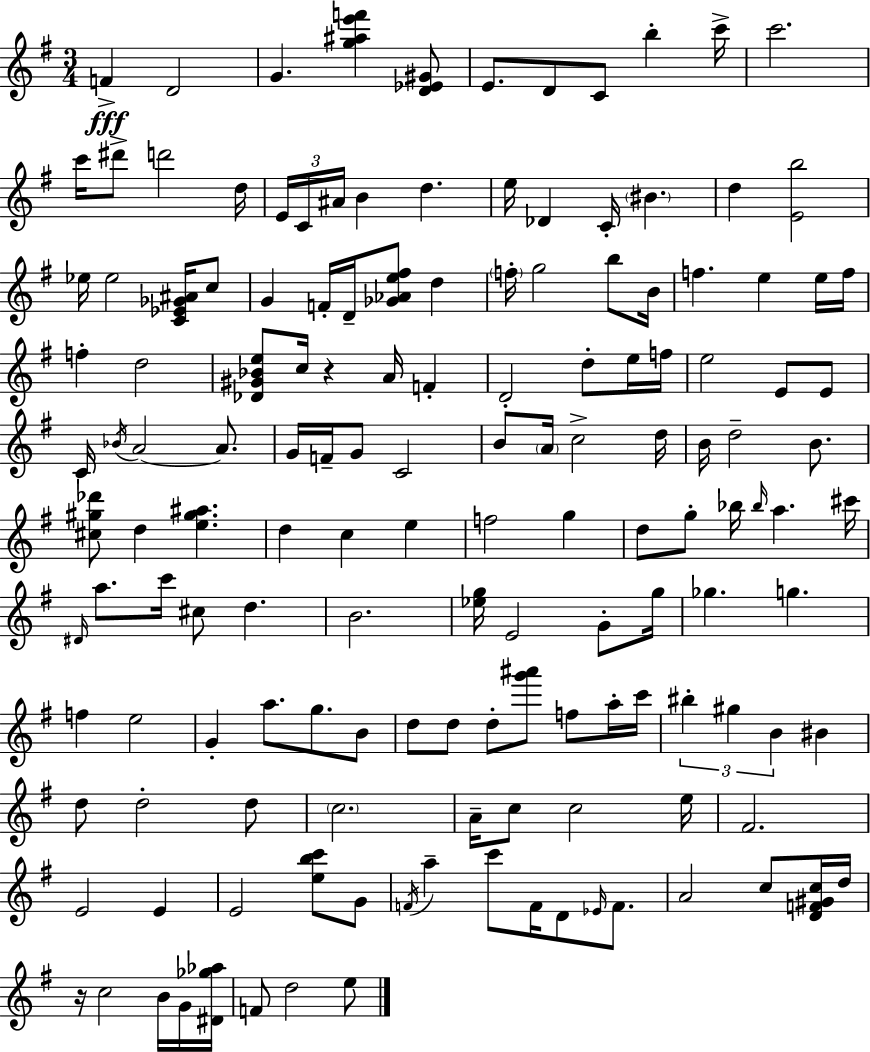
X:1
T:
M:3/4
L:1/8
K:G
!fff!!accent!=F2 D4 | G3 [g^ae'=f']2 [D_E^G] | E3/2 D C .b2 !accent!c'/2 | c'6 |
c'/2 !accent!^d' =d'4 =d/2 | (3E/2 C/2 ^A/2 B2 d3 | e/2 _D2 .C/2 ^B3 | d2 [Eb]4 |
_e/2 _e4 [C_E_G^A]/2 c | G2 .=F/2 !tenuto!D/2 [_G_Ae^f] d2 | .=f/2 g4 b B/2 | =f3 e2 e/2 =f/2 |
.=f2 d4 | [_D^G_Be] c/2 z2 A/2 .=F2 | .D4 .d e/2 =f/2 | e4 E E |
C/2 {/_B/2} A4- A3/2 | G/2 !tenuto!=F/2 G C4 | B A/2 !accent!c4 d/2 | B/2 !tenuto!d4 B3/2 |
[^c^g_d'] =d2 [e^g^a]3 | d2 c2 e2 | =f4 g2 | d .g _b/2 {_b/2} a3 ^c'/2 |
{^D/2} a3/2 c'/2 ^c =d3 | B6 | [_eg]/2 =E4 .G g/2 | _g3 =g3 |
=f2 e4 | .G2 a3/2 g3/2 B | d d .d [g'^a'] =f .=a/2 c'/2 | (3.^b2 ^g2 =B2 ^B2 |
d .d4 d | c6 | !tenuto!A/2 c c4 e/2 | F6 |
E4 E2 | E4 [ebc'] G | {/=F/2} !tenuto!a2 c' =F/2 D {_E/2} =F3/2 | A4 c [D=F^Gc]/2 d/2 |
z/2 c4 B/2 G/2 [^D_g_a]/2 | =F d4 e |]